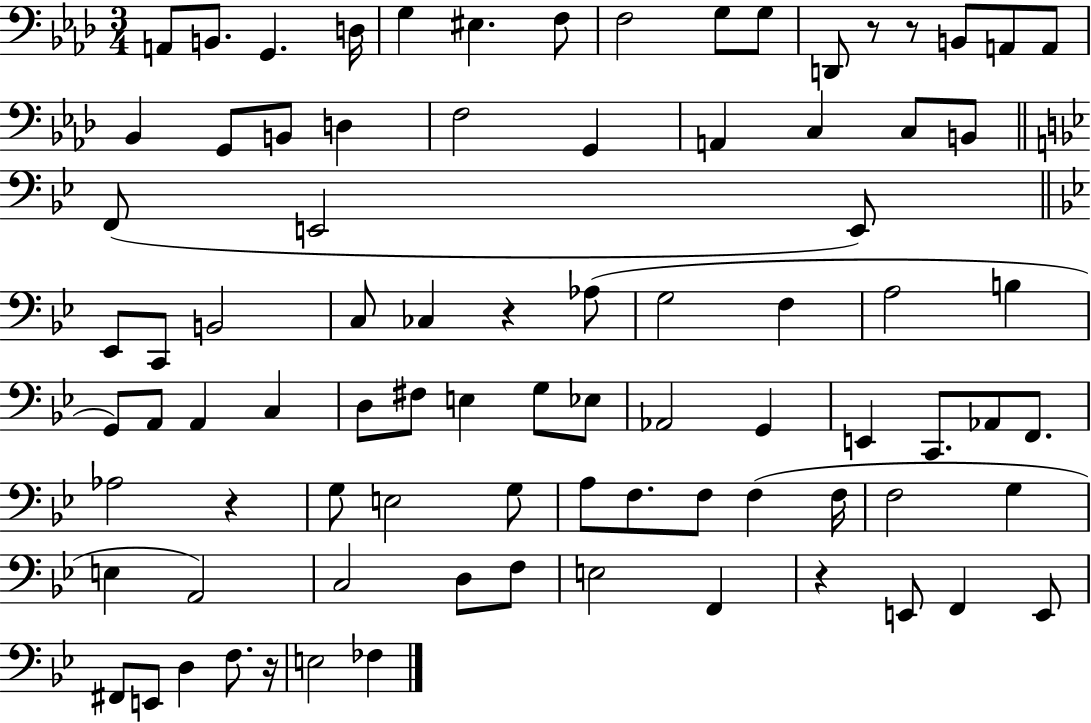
X:1
T:
M:3/4
L:1/8
K:Ab clef=bass
=A,, =B,,3/2 G,,3 =D,/2 | G,2 ^E,3 F, | F,4 G, G, | =D,, z z =B,, =A,, =A,, |
B,,2 G,, =B,, =D,2 | F,4 G,,2 | =A,,2 C,2 C, =B,, ||
K:Gm clef=bass
(F,, =E,,4 =E,,) ||
K:Bb clef=bass
E,, C,, =B,,4 | C, _C,2 z2 (_A, | G,4 F,2 | A,4 =B,2 |
G,,) A,, A,,2 C,2 | D, ^F, =E,2 G, _E, | _A,,4 G,,2 | =E,,2 C,,3/2 _A,, F,,3/2 |
_A,4 z2 | G, =E,4 G, | A, F,3/2 F, (F,2 F,/2 | F,4 G,2 |
=E,2 A,,4) | C,4 D, F, | =E,4 F,,2 | z2 =E,, F,,2 =E,, |
^F,, =E,, D,2 =F,3/2 z/2 | =E,4 _F,2 |]